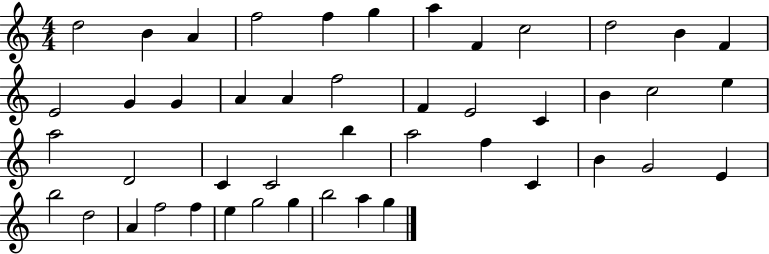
X:1
T:
M:4/4
L:1/8
K:C
d4 B2 A2 | f4 f2 g2 | a2 F2 c4 | d4 B2 F2 |
E4 G2 G2 | A2 A2 f4 | F2 E4 C2 | B2 c4 e2 |
a4 D4 | C2 C4 b2 | a4 f2 C2 | B2 G4 E2 |
b4 d4 | A2 f4 f2 | e2 g4 g2 | b4 a2 g2 |]